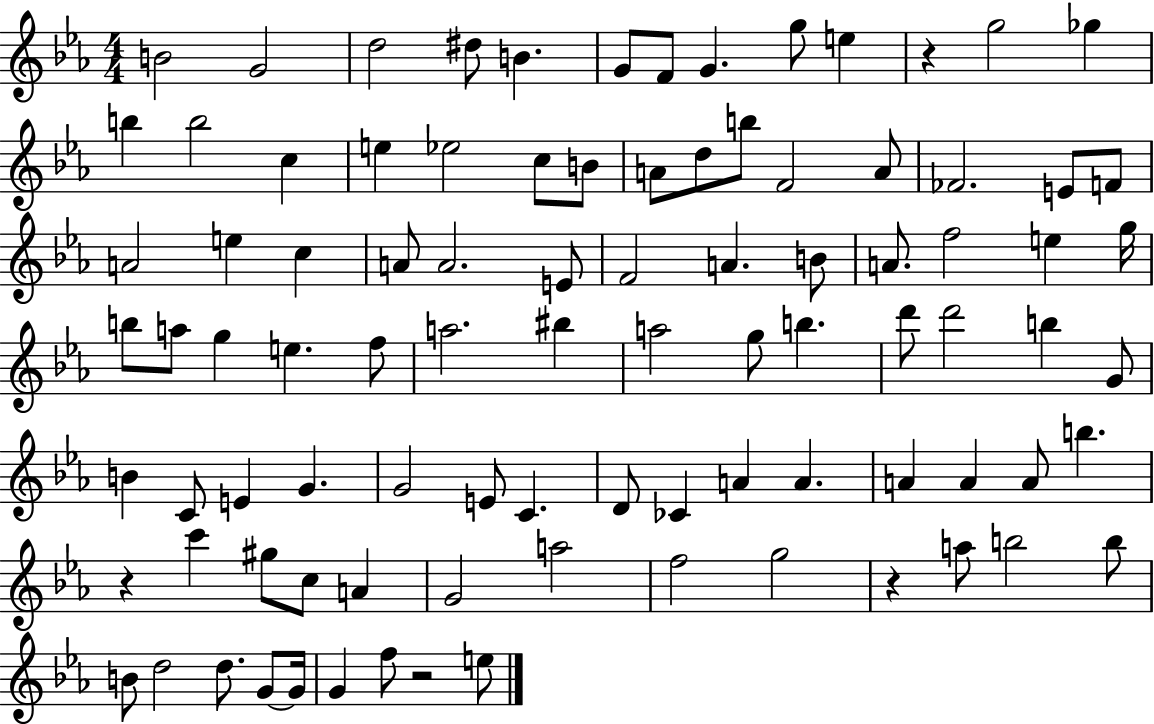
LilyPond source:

{
  \clef treble
  \numericTimeSignature
  \time 4/4
  \key ees \major
  b'2 g'2 | d''2 dis''8 b'4. | g'8 f'8 g'4. g''8 e''4 | r4 g''2 ges''4 | \break b''4 b''2 c''4 | e''4 ees''2 c''8 b'8 | a'8 d''8 b''8 f'2 a'8 | fes'2. e'8 f'8 | \break a'2 e''4 c''4 | a'8 a'2. e'8 | f'2 a'4. b'8 | a'8. f''2 e''4 g''16 | \break b''8 a''8 g''4 e''4. f''8 | a''2. bis''4 | a''2 g''8 b''4. | d'''8 d'''2 b''4 g'8 | \break b'4 c'8 e'4 g'4. | g'2 e'8 c'4. | d'8 ces'4 a'4 a'4. | a'4 a'4 a'8 b''4. | \break r4 c'''4 gis''8 c''8 a'4 | g'2 a''2 | f''2 g''2 | r4 a''8 b''2 b''8 | \break b'8 d''2 d''8. g'8~ g'16 | g'4 f''8 r2 e''8 | \bar "|."
}